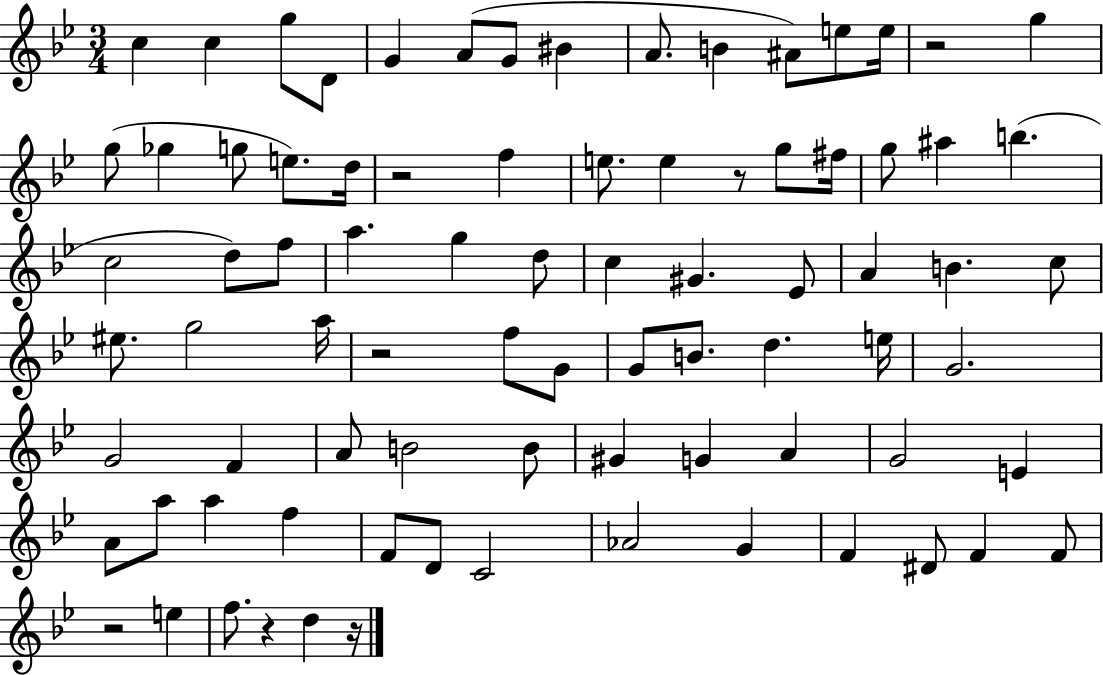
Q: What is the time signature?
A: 3/4